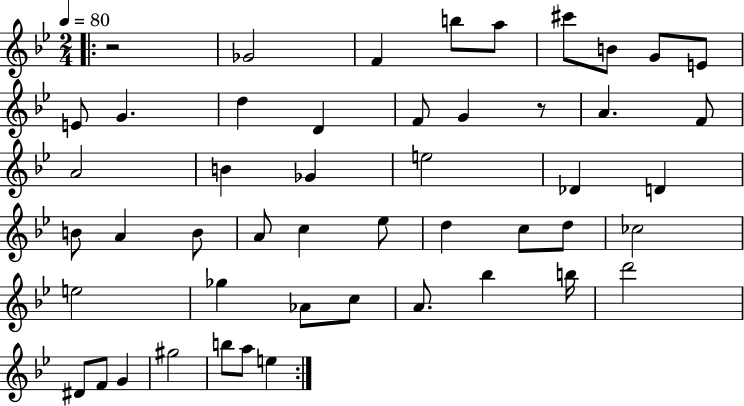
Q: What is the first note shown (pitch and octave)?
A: Gb4